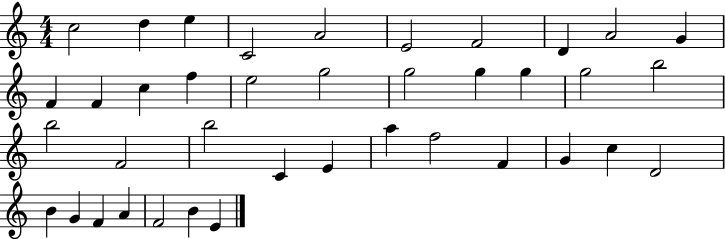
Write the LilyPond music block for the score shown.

{
  \clef treble
  \numericTimeSignature
  \time 4/4
  \key c \major
  c''2 d''4 e''4 | c'2 a'2 | e'2 f'2 | d'4 a'2 g'4 | \break f'4 f'4 c''4 f''4 | e''2 g''2 | g''2 g''4 g''4 | g''2 b''2 | \break b''2 f'2 | b''2 c'4 e'4 | a''4 f''2 f'4 | g'4 c''4 d'2 | \break b'4 g'4 f'4 a'4 | f'2 b'4 e'4 | \bar "|."
}